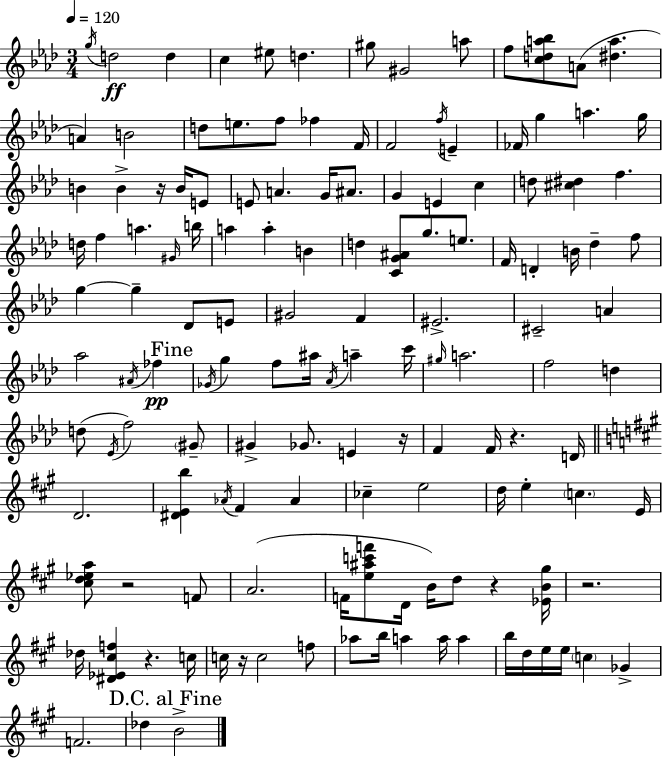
{G5/s} D5/h D5/q C5/q E#5/e D5/q. G#5/e G#4/h A5/e F5/e [C5,D5,A5,Bb5]/e A4/e [D#5,A5]/q. A4/q B4/h D5/e E5/e. F5/e Fb5/q F4/s F4/h {F5/s} E4/q Fb4/s G5/q A5/q. G5/s B4/q B4/q R/s B4/s E4/e E4/e A4/q. G4/s A#4/e. G4/q E4/q C5/q D5/e [C#5,D#5]/q F5/q. D5/s F5/q A5/q. {G#4/s} B5/s A5/q A5/q B4/q D5/q [C4,G4,A#4]/e G5/e. E5/e. F4/s D4/q B4/s Db5/q F5/e G5/q G5/q Db4/e E4/e G#4/h F4/q E#4/h. C#4/h A4/q Ab5/h {A#4/s} Fb5/q {Gb4/s} G5/q F5/e A#5/s {Ab4/s} A5/q C6/s {G#5/s} A5/h. F5/h D5/q D5/e {Eb4/s} F5/h G#4/e G#4/q Gb4/e. E4/q R/s F4/q F4/s R/q. D4/s D4/h. [D#4,E4,B5]/q {Ab4/s} F#4/q Ab4/q Cb5/q E5/h D5/s E5/q C5/q. E4/s [C#5,D5,Eb5,A5]/e R/h F4/e A4/h. F4/s [E5,A#5,C6,F6]/e D4/s B4/s D5/e R/q [Eb4,B4,G#5]/s R/h. Db5/s [D#4,Eb4,C#5,F5]/q R/q. C5/s C5/s R/s C5/h F5/e Ab5/e B5/s A5/q A5/s A5/q B5/s D5/s E5/s E5/s C5/q Gb4/q F4/h. Db5/q B4/h